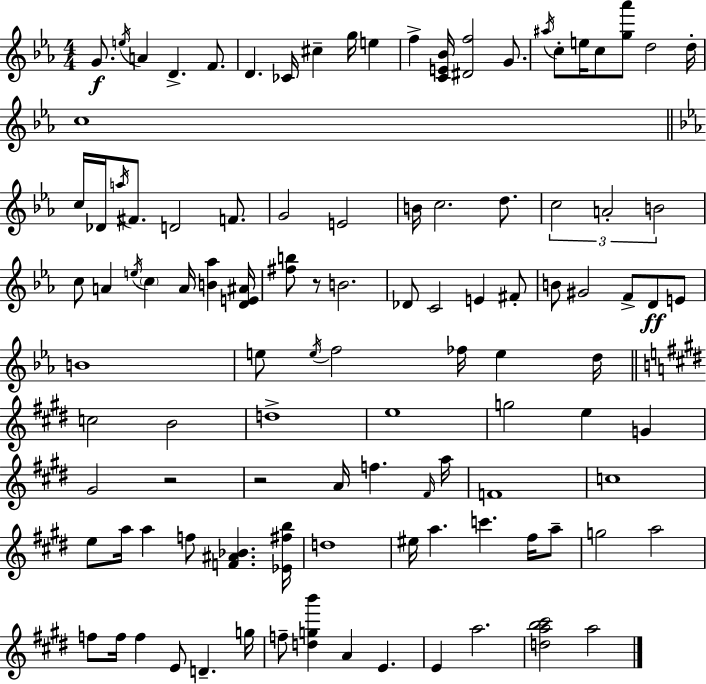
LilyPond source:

{
  \clef treble
  \numericTimeSignature
  \time 4/4
  \key c \minor
  g'8.\f \acciaccatura { e''16 } a'4 d'4.-> f'8. | d'4. ces'16 cis''4-- g''16 e''4 | f''4-> <c' e' bes'>16 <dis' f''>2 g'8. | \acciaccatura { ais''16 } c''8-. e''16 c''8 <g'' aes'''>8 d''2 d''16-. | \break c''1 | \bar "||" \break \key c \minor c''16 des'16 \acciaccatura { a''16 } fis'8. d'2 f'8. | g'2 e'2 | b'16 c''2. d''8. | \tuplet 3/2 { c''2 a'2-. b'2 } | \break c''8 a'4 \acciaccatura { e''16 } \parenthesize c''4 a'16 <b' aes''>4 <d' e' ais'>16 | <fis'' b''>8 r8 b'2. | des'8 c'2 e'4 fis'8-. | b'8 gis'2 f'8-> d'8\ff e'8 | \break b'1 | e''8 \acciaccatura { e''16 } f''2 fes''16 e''4 d''16 | \bar "||" \break \key e \major c''2 b'2 | d''1-> | e''1 | g''2 e''4 g'4 | \break gis'2 r2 | r2 a'16 f''4. \grace { fis'16 } a''16 | f'1 | c''1 | \break e''8 a''16 a''4 f''8 <f' ais' bes'>4. <ees' fis'' b''>16 | d''1 | eis''16 a''4. c'''4. fis''16 a''8-- | g''2 a''2 | \break f''8 f''16 f''4 e'8 d'4.-- g''16 | f''8-- <d'' g'' b'''>4 a'4 e'4. | e'4 a''2. | <d'' a'' b'' cis'''>2 a''2 | \break \bar "|."
}